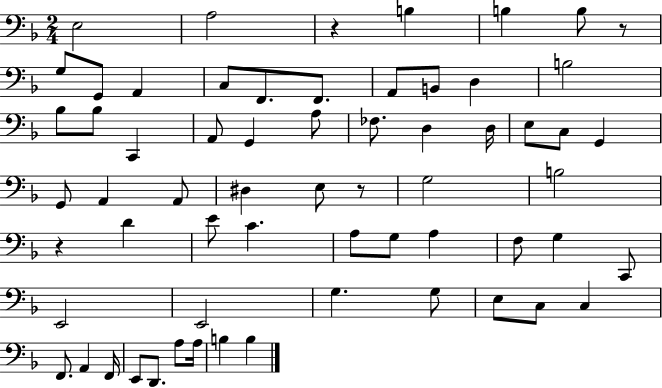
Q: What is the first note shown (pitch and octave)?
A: E3